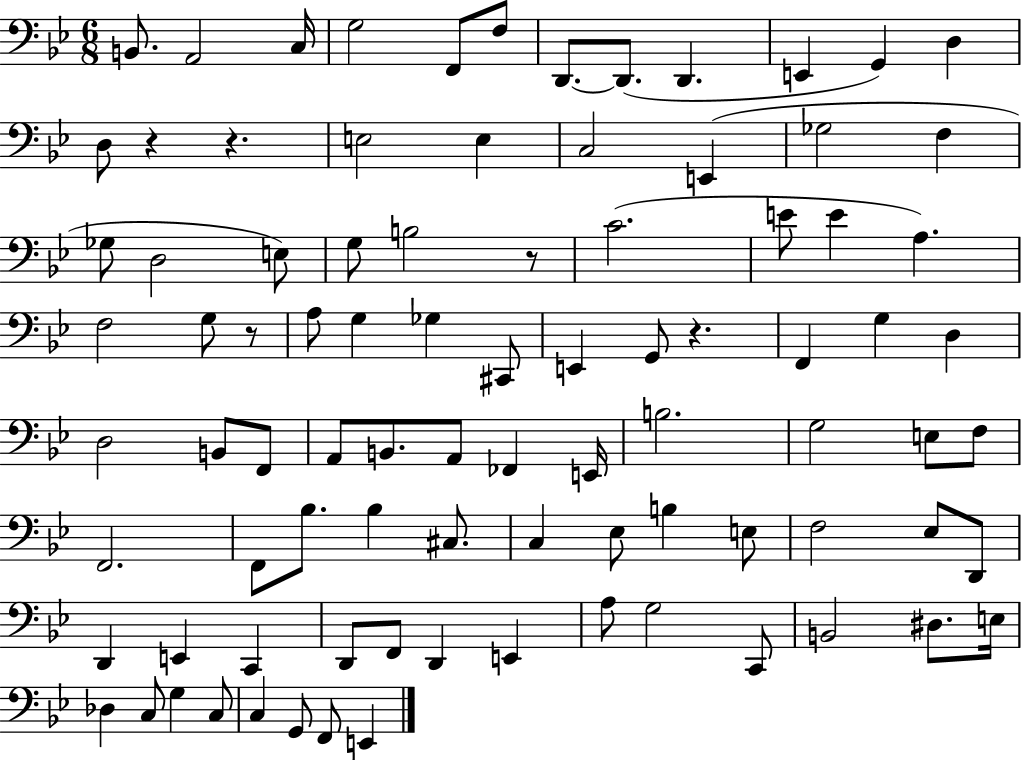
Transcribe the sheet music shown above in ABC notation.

X:1
T:
M:6/8
L:1/8
K:Bb clef=bass
=B,,3/2 A,,4 C,/2 | G,4 F,, F, | D,,3/2- (D,,3/2 D,,3 | =E,,2 G,,2) D,2 |
D, z2 z3 | =E,4 =E,2 | C,4 (=E,,2 | _G,4 F,2 |
_G, D,4 =E,) | G, =B,4 z | (C6 | =E =E2 A,3) |
F,4 G, z | A, G,2 _G,2 ^C,, | =E,,2 G,, z3 | F,,2 G,2 D,2 |
D,4 =B,, F,, | A,, =B,,3/2 A,, _F,,2 =E,,/2 | =B,6 | G,4 =E, F, |
F,,6 | F,, B,3/2 B,2 ^C,3/2 | C,2 E, =B,2 =E, | F,4 E, D,, |
D,,2 =E,,2 C,,2 | D,, F,, D,,2 =E,,2 | A, G,4 C,, | =B,,4 ^D,3/2 =E,/2 |
_D,2 C, G,2 C, | C,2 G,, F,, =E,,2 |]